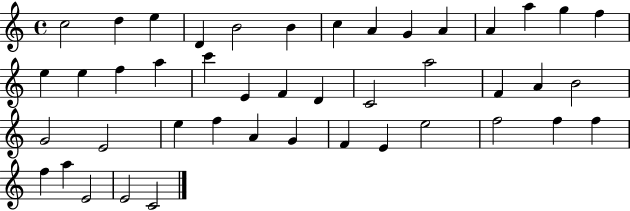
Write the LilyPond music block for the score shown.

{
  \clef treble
  \time 4/4
  \defaultTimeSignature
  \key c \major
  c''2 d''4 e''4 | d'4 b'2 b'4 | c''4 a'4 g'4 a'4 | a'4 a''4 g''4 f''4 | \break e''4 e''4 f''4 a''4 | c'''4 e'4 f'4 d'4 | c'2 a''2 | f'4 a'4 b'2 | \break g'2 e'2 | e''4 f''4 a'4 g'4 | f'4 e'4 e''2 | f''2 f''4 f''4 | \break f''4 a''4 e'2 | e'2 c'2 | \bar "|."
}